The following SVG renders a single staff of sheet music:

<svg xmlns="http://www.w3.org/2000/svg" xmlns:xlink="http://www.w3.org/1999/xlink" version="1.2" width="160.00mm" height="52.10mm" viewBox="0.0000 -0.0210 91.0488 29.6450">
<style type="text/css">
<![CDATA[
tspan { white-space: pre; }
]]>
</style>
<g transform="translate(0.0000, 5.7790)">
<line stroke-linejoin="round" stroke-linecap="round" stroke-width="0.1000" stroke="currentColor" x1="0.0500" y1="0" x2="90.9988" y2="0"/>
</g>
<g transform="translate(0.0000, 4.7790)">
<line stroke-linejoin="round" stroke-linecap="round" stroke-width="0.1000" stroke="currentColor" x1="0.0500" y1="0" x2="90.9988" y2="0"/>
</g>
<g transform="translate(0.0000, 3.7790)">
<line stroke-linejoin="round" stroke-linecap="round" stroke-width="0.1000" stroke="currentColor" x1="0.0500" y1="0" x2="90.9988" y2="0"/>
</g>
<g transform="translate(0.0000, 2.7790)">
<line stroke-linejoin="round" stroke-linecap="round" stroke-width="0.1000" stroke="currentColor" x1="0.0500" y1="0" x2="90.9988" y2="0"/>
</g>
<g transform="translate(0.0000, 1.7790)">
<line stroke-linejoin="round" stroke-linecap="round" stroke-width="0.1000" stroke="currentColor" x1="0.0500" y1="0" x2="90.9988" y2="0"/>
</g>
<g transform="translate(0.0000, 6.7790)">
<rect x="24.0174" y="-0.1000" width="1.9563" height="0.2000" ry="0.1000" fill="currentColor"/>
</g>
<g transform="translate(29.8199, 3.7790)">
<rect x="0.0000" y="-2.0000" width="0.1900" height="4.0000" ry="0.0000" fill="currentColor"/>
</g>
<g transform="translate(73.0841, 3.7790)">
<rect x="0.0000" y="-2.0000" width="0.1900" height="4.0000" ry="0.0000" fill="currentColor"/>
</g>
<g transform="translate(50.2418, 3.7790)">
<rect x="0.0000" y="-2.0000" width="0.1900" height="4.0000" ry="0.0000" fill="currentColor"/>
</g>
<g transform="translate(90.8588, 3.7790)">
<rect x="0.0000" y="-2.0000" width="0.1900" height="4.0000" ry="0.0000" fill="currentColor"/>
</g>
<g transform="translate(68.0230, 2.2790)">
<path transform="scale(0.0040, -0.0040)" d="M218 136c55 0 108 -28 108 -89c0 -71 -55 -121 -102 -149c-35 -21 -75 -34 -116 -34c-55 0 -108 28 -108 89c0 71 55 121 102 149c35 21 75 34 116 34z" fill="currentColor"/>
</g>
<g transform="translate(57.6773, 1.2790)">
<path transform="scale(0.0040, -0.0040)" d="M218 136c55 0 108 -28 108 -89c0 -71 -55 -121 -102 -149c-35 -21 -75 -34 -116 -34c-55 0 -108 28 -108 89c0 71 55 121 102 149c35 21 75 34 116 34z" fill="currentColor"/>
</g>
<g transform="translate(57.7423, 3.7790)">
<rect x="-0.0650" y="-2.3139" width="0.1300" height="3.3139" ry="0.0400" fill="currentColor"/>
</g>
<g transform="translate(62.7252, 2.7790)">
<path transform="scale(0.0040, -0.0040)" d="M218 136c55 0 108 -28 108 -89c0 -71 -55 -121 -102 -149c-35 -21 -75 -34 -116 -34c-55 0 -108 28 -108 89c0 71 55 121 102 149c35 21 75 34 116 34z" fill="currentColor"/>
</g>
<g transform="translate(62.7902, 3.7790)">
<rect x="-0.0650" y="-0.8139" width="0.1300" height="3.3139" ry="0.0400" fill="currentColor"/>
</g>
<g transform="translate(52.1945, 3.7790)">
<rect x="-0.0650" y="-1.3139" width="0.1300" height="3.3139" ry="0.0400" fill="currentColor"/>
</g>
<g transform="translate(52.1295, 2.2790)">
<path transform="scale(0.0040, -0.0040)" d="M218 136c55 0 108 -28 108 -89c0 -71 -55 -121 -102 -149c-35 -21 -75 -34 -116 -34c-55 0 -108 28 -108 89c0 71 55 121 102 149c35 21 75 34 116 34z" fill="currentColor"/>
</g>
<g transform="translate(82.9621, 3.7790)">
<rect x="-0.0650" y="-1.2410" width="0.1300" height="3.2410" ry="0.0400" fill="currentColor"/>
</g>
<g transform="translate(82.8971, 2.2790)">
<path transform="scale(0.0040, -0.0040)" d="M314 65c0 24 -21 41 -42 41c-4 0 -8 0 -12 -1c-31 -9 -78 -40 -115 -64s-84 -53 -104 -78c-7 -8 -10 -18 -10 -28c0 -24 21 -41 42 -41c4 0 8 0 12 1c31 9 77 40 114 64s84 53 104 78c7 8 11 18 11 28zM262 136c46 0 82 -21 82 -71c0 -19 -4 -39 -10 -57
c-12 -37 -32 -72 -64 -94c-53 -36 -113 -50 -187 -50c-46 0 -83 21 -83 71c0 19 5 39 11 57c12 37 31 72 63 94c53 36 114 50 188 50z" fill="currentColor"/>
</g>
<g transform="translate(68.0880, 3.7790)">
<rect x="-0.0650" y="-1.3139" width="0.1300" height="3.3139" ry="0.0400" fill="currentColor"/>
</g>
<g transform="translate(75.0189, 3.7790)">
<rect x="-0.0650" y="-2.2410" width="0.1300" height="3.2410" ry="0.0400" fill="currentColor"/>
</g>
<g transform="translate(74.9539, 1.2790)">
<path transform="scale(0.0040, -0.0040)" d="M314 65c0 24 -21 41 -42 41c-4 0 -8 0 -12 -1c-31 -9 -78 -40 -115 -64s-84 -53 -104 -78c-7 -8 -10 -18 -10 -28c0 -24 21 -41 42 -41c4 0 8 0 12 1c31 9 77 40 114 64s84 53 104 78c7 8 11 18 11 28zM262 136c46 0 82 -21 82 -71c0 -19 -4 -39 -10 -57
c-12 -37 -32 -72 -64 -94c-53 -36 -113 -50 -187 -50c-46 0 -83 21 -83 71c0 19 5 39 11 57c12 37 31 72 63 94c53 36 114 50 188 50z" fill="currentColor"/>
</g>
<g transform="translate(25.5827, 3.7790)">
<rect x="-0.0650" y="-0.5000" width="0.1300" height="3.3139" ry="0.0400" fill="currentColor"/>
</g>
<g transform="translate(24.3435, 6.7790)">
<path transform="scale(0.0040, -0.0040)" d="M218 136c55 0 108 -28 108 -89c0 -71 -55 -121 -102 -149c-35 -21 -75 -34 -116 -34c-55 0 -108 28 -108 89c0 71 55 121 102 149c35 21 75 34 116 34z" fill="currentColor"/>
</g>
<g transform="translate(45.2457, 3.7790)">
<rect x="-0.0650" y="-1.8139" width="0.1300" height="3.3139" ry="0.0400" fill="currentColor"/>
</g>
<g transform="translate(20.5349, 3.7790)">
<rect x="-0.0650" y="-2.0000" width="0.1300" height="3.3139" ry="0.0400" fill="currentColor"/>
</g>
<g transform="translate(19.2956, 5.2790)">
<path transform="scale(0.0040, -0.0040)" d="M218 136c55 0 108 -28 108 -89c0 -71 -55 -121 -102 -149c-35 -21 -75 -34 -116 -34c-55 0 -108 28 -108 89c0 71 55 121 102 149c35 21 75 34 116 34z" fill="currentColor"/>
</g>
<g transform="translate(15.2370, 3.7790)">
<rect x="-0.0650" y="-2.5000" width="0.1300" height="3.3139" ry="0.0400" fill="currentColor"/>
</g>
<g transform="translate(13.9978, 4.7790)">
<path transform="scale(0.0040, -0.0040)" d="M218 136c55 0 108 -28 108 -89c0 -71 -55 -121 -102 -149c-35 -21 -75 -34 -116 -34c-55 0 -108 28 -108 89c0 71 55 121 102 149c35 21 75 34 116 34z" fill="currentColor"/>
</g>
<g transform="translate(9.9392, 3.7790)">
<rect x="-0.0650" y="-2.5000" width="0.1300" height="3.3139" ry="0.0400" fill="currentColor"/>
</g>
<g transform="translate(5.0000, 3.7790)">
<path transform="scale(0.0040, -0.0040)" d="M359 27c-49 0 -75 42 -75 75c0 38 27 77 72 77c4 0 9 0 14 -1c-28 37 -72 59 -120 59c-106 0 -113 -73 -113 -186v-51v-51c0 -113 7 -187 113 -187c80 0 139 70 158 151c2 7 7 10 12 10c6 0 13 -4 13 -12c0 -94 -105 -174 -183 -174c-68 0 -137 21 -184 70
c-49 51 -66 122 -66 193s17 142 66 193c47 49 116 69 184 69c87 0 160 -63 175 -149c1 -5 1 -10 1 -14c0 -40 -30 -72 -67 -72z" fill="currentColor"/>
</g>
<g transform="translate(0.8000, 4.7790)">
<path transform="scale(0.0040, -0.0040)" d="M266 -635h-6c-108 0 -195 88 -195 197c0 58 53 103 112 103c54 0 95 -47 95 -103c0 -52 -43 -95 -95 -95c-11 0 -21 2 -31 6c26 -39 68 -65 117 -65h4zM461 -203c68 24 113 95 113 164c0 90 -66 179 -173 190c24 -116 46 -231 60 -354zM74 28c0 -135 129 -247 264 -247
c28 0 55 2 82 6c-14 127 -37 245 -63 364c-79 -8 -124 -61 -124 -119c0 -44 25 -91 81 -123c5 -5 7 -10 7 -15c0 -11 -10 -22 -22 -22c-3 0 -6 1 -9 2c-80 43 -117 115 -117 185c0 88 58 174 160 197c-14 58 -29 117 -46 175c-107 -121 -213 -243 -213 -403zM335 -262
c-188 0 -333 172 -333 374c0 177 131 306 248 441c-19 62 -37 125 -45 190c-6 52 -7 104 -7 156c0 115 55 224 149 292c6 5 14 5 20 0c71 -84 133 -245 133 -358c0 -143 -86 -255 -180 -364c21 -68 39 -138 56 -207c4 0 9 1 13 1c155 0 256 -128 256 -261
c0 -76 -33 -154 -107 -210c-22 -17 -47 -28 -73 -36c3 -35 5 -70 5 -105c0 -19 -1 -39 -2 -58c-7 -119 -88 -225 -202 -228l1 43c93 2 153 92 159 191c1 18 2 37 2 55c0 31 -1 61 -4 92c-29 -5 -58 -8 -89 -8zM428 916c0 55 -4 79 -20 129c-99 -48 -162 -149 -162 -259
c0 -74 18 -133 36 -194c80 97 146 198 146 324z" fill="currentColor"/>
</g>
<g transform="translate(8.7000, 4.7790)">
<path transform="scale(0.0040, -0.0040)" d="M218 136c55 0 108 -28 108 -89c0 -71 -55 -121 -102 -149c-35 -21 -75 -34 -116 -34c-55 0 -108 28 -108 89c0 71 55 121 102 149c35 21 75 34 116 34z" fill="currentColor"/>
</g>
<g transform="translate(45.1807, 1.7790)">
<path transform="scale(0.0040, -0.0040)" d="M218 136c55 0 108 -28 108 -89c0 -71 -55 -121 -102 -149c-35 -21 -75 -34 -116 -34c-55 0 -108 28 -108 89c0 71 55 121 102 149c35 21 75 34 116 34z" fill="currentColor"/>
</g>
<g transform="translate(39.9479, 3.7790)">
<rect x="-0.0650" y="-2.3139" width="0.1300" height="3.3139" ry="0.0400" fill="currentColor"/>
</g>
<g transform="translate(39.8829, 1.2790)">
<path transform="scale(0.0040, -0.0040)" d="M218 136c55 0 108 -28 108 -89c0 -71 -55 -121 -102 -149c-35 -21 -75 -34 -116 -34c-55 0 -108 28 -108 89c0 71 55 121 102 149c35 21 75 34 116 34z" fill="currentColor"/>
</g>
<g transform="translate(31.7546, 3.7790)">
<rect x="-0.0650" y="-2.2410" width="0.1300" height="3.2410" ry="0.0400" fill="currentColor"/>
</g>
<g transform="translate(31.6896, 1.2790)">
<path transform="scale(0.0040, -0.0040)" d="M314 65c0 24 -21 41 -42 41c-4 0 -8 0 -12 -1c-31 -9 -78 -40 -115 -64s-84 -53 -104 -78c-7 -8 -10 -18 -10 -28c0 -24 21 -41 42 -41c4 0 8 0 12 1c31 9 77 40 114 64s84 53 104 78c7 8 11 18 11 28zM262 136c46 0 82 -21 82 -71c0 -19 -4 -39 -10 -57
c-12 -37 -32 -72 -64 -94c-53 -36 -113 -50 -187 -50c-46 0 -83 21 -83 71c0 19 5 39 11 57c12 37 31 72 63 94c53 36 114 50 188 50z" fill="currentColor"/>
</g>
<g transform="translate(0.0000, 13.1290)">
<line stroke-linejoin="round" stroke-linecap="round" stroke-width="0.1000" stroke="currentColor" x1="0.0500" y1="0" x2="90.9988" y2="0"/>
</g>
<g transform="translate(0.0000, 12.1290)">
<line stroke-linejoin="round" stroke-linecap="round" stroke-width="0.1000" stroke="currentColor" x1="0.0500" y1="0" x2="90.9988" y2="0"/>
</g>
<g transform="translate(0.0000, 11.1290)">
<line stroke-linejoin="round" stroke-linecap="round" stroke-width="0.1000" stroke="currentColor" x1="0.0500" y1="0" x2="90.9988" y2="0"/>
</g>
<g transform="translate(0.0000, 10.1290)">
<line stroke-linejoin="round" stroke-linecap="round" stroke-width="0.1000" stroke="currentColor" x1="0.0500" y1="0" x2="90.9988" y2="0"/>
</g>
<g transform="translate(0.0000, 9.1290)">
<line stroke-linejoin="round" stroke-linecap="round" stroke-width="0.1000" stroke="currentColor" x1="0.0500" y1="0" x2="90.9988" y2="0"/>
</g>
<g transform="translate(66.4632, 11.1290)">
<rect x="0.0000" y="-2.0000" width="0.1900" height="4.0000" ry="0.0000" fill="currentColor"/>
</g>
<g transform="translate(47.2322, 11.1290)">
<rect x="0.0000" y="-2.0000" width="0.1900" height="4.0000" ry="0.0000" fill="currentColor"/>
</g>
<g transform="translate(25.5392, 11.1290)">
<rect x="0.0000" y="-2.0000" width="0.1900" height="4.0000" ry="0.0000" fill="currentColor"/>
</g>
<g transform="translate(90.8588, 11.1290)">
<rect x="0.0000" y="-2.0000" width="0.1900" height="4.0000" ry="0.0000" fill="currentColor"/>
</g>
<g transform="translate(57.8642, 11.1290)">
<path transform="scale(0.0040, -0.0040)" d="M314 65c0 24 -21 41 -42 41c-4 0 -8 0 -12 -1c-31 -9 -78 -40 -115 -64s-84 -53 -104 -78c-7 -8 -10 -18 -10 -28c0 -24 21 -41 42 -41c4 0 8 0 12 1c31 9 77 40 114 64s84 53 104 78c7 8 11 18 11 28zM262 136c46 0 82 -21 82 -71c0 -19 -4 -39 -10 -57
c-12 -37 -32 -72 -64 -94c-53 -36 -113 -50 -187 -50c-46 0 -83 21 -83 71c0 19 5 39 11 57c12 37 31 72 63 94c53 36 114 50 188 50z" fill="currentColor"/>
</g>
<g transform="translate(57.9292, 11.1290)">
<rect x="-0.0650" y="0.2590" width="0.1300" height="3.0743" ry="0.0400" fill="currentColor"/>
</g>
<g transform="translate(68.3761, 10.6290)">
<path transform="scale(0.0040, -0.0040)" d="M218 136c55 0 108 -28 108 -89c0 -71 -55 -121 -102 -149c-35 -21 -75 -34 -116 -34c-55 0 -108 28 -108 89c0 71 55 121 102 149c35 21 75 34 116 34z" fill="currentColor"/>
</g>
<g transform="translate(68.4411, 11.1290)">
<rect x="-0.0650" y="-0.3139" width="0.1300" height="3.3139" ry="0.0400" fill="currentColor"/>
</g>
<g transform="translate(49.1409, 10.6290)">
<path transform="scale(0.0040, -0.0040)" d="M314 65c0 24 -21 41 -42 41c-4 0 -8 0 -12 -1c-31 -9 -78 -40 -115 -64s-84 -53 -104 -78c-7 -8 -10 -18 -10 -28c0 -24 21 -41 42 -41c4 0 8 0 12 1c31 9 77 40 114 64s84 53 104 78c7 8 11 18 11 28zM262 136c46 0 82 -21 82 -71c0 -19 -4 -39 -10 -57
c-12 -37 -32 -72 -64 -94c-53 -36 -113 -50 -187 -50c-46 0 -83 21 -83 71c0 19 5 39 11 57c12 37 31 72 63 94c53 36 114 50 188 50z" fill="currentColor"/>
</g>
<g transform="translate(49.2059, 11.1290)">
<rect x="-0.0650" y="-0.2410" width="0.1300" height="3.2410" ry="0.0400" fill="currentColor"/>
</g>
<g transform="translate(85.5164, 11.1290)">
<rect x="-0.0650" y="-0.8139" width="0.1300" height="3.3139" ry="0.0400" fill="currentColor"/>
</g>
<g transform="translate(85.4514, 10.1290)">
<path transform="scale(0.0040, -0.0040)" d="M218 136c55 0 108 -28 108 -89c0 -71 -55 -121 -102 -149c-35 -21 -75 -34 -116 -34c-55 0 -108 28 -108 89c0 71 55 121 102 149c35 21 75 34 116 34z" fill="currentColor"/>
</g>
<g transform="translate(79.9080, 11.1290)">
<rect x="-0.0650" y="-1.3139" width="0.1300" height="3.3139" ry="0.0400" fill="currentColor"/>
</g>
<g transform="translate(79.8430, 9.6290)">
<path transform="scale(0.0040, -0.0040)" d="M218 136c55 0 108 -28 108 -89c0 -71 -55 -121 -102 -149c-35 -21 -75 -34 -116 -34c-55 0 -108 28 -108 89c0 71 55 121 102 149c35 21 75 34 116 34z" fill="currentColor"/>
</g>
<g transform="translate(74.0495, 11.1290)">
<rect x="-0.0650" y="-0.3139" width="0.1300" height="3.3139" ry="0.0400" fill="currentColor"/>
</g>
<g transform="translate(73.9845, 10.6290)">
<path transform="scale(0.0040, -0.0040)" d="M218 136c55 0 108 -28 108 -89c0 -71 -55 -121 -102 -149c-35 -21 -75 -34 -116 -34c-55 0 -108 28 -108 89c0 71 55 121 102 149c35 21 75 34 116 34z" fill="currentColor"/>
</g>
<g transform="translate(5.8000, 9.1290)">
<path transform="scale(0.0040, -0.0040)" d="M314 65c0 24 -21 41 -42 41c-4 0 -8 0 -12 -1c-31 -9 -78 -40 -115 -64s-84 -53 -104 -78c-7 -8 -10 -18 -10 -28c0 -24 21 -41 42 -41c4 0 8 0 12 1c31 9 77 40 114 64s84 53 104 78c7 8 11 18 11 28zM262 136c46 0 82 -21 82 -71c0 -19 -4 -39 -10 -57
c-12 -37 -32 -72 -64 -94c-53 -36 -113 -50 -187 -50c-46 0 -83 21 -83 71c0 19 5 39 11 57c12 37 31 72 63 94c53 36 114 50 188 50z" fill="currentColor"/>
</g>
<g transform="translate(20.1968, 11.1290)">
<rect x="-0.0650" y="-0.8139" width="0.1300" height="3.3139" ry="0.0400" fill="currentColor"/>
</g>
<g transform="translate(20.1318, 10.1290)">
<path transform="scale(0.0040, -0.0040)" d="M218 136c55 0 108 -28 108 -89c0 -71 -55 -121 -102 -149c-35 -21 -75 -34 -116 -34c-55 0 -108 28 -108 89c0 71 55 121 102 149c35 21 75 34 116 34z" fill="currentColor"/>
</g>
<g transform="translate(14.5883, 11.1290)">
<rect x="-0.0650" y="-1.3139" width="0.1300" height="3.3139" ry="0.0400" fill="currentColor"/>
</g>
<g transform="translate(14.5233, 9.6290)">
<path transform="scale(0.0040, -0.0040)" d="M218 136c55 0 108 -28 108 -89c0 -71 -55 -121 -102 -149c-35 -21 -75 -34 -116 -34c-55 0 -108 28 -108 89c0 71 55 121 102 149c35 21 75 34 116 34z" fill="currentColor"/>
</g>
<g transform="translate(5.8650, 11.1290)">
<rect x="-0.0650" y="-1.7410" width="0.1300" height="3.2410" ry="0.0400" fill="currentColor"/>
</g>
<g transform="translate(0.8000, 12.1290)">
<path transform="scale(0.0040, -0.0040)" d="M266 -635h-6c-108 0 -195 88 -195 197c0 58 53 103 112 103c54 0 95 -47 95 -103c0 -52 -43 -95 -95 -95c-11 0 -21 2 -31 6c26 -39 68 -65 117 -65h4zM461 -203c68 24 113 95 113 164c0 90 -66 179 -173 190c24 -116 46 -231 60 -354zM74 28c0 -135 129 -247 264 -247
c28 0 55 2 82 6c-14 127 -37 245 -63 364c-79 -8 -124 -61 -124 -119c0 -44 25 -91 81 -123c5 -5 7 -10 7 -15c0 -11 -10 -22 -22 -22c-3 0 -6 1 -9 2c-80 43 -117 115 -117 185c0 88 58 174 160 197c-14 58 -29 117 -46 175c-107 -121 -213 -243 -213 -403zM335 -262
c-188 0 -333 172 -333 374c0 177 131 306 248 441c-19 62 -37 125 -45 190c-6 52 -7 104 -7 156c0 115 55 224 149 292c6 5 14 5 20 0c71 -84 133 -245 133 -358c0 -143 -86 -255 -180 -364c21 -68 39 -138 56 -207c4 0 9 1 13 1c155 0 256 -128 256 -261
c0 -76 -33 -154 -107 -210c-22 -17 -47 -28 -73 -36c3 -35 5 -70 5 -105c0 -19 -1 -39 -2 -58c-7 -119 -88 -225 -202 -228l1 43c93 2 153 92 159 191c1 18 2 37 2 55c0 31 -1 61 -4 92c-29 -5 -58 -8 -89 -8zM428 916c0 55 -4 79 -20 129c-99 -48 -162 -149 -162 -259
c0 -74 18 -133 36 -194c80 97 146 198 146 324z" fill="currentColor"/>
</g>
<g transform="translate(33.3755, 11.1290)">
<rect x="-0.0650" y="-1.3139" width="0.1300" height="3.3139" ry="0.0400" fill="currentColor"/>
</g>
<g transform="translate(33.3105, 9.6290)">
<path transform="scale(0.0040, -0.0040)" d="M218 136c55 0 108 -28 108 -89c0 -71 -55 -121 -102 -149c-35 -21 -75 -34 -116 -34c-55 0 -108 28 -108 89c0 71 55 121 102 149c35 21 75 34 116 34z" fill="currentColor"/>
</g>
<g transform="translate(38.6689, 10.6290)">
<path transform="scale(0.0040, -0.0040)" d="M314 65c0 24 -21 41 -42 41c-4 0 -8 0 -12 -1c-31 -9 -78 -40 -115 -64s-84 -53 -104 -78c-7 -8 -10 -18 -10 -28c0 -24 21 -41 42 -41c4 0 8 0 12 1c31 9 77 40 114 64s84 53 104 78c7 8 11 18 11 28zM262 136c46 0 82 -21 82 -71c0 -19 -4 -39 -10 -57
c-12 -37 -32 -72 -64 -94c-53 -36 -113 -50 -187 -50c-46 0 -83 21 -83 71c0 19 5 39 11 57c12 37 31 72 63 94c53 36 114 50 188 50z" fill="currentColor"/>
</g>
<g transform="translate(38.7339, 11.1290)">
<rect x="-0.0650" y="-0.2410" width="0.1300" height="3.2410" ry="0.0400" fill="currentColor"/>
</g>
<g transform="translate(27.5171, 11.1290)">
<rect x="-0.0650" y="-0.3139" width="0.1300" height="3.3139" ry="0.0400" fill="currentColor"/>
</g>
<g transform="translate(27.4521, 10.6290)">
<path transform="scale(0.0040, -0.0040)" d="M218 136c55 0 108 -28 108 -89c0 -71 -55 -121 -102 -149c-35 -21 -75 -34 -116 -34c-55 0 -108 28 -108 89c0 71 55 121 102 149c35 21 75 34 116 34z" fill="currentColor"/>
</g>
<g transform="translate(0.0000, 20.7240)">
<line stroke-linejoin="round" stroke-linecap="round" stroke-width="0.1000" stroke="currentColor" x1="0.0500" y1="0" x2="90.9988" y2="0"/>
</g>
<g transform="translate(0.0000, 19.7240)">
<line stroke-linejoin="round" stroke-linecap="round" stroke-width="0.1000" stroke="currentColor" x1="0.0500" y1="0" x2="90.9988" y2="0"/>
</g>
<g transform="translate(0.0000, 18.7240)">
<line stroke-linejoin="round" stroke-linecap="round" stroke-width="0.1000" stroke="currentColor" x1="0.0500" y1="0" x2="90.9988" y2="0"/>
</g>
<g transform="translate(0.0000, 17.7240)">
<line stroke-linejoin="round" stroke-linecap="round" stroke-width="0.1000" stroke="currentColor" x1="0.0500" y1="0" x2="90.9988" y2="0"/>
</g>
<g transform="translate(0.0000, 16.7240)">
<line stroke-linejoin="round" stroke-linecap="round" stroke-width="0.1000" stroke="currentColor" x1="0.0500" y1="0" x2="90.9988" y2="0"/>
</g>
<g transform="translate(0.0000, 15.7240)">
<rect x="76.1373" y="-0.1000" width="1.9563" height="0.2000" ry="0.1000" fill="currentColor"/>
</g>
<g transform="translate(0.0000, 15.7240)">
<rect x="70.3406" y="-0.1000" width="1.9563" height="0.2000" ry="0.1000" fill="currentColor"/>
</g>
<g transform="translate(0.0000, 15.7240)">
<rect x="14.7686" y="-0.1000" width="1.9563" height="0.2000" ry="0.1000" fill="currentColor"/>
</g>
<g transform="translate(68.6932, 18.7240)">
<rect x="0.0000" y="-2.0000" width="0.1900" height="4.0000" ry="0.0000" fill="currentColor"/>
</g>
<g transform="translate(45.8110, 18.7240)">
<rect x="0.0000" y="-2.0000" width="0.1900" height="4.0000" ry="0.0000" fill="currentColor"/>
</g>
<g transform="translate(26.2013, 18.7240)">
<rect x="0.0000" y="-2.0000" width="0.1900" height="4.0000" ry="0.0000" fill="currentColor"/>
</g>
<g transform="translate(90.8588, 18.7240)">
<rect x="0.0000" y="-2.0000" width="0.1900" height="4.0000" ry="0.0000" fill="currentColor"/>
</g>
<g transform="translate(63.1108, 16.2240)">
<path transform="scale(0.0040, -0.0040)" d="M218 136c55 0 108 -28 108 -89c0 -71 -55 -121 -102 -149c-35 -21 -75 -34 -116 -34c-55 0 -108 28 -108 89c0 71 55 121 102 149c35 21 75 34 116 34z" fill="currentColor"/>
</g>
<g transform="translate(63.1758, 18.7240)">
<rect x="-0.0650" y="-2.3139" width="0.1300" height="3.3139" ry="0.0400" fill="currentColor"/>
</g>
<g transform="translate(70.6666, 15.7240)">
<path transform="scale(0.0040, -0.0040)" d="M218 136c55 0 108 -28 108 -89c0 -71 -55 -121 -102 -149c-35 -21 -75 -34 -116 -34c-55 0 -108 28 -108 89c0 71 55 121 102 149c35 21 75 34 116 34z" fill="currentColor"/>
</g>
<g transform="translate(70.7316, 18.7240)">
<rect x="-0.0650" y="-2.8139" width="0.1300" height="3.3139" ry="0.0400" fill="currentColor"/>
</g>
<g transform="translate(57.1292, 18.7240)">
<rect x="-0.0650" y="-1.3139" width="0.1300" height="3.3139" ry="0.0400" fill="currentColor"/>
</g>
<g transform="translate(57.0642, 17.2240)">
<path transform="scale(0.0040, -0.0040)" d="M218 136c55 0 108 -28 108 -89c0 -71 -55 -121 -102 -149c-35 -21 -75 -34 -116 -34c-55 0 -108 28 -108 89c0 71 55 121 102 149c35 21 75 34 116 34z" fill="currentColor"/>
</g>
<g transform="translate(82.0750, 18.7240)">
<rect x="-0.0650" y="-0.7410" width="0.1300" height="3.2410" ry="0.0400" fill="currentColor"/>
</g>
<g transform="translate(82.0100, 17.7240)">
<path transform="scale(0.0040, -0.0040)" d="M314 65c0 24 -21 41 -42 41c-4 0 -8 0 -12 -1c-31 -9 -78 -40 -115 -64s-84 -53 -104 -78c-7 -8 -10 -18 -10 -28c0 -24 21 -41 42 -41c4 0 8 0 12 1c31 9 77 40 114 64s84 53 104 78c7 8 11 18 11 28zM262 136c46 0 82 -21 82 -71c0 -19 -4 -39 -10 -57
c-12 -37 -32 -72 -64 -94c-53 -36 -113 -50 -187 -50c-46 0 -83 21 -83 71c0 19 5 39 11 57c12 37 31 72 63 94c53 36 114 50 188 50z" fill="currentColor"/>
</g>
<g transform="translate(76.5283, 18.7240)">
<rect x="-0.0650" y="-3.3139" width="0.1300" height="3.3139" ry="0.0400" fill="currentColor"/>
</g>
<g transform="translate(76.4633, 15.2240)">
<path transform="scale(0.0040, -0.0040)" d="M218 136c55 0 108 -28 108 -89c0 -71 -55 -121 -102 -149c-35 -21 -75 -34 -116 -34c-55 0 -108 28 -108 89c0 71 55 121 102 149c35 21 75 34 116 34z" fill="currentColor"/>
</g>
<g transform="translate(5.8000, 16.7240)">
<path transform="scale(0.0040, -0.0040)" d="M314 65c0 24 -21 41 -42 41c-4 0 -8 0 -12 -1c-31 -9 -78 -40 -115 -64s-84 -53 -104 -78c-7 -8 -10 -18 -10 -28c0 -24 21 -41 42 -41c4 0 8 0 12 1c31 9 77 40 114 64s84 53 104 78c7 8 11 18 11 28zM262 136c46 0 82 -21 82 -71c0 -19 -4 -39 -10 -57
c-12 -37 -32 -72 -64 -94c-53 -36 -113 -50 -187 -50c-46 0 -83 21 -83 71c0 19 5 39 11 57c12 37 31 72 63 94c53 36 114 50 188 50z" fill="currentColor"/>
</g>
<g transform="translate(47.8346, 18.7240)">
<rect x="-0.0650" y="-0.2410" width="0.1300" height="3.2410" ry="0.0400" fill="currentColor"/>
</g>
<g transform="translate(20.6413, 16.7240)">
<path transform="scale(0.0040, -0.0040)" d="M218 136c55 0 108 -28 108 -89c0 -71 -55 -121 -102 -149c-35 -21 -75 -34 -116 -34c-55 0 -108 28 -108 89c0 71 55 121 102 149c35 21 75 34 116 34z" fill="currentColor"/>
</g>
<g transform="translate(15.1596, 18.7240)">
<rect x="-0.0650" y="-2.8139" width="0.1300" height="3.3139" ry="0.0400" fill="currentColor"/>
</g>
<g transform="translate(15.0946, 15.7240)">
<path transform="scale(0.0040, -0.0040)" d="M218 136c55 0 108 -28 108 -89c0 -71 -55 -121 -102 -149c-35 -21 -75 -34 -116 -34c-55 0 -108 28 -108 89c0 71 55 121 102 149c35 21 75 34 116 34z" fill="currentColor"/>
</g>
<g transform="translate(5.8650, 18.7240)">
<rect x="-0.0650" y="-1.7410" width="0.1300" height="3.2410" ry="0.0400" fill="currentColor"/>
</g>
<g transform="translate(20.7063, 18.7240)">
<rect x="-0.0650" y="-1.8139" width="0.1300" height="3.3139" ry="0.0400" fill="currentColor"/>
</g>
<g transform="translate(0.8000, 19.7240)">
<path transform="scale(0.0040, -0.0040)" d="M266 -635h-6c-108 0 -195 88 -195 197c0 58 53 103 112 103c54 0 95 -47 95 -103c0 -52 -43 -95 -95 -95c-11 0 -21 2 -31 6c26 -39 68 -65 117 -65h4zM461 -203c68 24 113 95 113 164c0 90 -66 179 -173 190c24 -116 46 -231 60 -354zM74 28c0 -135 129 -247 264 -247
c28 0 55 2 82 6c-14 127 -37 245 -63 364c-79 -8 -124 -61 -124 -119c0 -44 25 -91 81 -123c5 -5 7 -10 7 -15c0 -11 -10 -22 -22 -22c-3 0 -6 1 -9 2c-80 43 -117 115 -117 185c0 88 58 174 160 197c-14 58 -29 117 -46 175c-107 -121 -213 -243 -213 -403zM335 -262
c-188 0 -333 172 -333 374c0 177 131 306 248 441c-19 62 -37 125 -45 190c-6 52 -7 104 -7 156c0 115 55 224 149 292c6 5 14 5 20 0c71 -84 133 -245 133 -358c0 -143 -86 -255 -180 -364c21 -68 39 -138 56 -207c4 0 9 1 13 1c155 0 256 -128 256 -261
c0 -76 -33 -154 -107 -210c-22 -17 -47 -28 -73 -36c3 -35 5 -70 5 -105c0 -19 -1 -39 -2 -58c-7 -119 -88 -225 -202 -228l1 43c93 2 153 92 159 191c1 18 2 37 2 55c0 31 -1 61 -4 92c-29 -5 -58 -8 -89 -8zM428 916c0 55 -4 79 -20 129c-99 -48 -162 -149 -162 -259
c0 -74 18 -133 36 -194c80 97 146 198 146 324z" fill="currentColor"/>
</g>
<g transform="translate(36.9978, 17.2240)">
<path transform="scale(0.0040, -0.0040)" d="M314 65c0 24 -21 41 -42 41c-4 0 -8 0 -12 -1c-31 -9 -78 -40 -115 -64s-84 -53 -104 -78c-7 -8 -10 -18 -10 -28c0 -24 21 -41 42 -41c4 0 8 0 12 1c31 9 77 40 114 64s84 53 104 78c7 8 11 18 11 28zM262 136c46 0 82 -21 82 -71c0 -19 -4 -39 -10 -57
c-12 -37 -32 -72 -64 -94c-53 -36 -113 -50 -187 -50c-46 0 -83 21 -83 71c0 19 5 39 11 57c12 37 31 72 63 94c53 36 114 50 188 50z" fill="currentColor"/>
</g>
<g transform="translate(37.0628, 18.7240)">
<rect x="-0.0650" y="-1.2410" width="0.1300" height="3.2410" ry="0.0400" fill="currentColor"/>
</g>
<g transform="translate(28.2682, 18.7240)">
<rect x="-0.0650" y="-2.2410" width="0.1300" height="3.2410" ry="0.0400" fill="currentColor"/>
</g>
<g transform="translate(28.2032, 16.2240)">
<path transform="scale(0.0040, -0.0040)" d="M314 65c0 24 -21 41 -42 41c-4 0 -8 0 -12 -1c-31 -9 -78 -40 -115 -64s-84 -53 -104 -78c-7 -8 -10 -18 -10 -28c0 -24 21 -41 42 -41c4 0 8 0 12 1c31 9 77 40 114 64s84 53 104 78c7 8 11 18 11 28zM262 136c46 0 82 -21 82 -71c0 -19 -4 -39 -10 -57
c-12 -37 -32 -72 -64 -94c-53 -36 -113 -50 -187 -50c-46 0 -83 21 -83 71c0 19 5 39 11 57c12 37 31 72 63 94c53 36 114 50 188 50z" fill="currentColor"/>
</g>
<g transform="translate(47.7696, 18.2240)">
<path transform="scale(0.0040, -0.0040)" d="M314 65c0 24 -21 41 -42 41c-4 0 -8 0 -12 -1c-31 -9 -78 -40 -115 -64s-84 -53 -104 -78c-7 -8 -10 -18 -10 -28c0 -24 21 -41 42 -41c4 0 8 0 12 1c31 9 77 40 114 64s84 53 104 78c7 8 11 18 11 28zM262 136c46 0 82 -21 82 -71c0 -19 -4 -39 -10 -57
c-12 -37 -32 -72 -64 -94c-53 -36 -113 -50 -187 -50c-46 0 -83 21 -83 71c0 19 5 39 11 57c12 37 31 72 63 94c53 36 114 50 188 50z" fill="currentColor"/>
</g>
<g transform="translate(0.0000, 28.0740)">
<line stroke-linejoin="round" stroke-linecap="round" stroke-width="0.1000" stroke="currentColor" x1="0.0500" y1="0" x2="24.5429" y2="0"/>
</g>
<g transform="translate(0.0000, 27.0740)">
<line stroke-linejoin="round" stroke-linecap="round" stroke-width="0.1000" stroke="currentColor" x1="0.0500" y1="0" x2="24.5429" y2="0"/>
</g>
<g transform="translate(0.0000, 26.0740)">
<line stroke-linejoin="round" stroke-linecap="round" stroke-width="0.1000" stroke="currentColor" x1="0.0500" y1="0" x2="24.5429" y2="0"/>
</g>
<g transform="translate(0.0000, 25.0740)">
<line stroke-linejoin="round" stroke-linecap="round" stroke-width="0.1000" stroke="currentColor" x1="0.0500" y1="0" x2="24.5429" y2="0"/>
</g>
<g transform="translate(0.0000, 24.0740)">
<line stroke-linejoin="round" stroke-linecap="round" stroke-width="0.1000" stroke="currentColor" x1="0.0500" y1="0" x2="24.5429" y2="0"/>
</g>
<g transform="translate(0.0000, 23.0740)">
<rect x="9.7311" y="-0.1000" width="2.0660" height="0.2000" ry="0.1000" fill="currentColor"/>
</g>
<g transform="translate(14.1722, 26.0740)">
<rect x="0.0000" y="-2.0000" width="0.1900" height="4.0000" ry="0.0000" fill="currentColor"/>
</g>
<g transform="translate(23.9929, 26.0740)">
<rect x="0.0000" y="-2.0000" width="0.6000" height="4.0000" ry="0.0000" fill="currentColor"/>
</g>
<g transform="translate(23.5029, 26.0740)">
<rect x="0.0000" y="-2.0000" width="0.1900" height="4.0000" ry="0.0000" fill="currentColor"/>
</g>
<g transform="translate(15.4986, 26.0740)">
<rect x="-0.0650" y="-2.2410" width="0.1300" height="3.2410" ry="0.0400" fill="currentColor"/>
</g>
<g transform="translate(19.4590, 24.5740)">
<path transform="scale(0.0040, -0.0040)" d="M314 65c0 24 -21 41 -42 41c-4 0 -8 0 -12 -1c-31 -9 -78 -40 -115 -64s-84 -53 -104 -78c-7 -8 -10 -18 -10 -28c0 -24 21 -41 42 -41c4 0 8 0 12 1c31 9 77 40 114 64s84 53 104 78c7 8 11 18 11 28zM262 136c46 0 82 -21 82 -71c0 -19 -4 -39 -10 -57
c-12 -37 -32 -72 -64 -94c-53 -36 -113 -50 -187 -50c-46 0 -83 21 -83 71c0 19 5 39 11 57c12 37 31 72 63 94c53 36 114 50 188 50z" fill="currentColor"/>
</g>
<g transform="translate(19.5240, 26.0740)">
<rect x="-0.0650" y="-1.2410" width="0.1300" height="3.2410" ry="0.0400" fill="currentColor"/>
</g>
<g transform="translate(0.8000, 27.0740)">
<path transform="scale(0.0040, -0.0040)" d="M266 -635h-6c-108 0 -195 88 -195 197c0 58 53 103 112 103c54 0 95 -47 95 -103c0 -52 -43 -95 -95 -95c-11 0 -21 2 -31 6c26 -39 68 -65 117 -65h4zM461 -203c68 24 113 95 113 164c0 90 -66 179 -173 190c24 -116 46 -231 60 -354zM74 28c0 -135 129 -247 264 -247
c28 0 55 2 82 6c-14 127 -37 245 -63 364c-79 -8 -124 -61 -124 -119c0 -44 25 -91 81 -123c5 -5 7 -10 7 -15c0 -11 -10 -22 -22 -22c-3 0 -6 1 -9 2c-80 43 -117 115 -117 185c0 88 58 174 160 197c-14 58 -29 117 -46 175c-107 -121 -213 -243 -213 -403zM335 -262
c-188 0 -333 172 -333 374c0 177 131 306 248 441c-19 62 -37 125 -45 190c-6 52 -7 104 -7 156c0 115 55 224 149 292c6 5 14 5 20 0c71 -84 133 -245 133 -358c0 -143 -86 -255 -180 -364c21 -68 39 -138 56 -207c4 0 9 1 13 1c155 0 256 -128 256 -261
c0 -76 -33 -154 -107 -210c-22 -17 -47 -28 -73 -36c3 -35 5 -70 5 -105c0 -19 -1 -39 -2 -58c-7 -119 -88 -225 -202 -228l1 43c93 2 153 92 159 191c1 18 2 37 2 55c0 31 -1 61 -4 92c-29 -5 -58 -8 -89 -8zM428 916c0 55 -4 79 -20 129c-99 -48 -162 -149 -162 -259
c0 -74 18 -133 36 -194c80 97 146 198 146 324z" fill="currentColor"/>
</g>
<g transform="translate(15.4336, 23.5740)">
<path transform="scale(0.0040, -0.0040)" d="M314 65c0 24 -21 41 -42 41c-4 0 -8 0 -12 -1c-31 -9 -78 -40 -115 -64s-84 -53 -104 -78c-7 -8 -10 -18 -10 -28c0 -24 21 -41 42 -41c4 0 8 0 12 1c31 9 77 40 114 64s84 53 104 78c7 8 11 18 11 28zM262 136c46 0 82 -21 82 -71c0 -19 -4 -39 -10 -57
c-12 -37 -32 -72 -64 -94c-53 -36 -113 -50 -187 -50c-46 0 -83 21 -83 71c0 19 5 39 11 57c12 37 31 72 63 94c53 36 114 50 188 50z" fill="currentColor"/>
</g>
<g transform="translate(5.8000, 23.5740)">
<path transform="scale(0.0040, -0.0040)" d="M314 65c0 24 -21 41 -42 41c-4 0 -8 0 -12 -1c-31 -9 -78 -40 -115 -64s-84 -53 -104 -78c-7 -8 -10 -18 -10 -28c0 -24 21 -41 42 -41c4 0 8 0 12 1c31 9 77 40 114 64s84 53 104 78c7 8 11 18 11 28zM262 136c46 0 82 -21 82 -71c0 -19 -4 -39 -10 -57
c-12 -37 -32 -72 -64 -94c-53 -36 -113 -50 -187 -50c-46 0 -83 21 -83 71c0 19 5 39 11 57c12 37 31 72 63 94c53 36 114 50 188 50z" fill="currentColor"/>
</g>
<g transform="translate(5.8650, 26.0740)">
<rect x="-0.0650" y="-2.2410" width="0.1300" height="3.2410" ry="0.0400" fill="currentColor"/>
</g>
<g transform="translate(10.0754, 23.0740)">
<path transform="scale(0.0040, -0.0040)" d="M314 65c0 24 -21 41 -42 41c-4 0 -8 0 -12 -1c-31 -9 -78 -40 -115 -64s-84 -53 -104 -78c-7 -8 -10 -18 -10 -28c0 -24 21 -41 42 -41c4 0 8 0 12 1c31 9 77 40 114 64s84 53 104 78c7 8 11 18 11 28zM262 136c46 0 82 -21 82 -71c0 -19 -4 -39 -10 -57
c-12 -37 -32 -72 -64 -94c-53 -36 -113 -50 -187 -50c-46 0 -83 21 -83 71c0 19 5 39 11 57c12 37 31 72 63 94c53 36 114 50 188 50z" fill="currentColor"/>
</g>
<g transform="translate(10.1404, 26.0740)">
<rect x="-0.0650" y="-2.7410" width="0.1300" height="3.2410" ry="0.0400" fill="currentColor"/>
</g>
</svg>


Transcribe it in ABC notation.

X:1
T:
M:C
L:1/8
K:C
G2 G2 F2 C2 | g4 g2 f2 | e2 g2 d2 e2 | g4 e4 |
f4 e2 d2 | c2 e2 c4 | c4 B4 | c2 c2 e2 d2 |
f4 a2 f2 | g4 e4 | c4 e2 g2 | a2 b2 d4 |
g4 a4 | g4 e4 |]